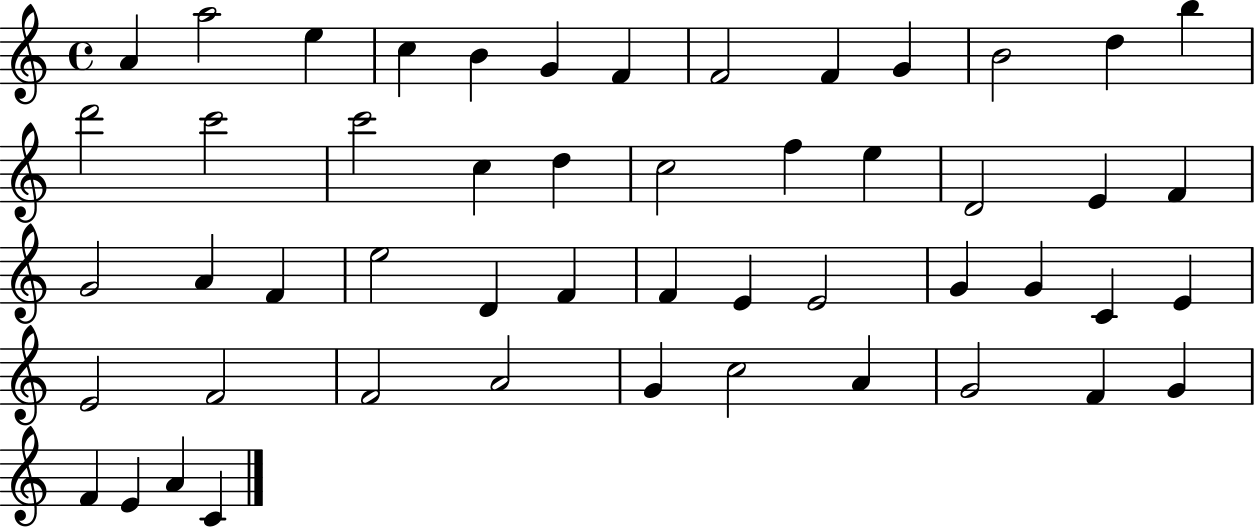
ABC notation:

X:1
T:
M:C
L:1/8
K:C
A2 a4 e2 | c2 B2 G2 F2 | F4 F2 G2 | B4 d2 b2 |
d'4 c'4 | c'4 c2 d2 | c4 f2 e2 | D4 E2 F2 |
G4 A2 F2 | e4 D2 F2 | F2 E2 E4 | G2 G2 C2 E2 |
E4 F4 | F4 A4 | G2 c4 A2 | G4 F2 G2 |
F2 E2 A2 C2 |]